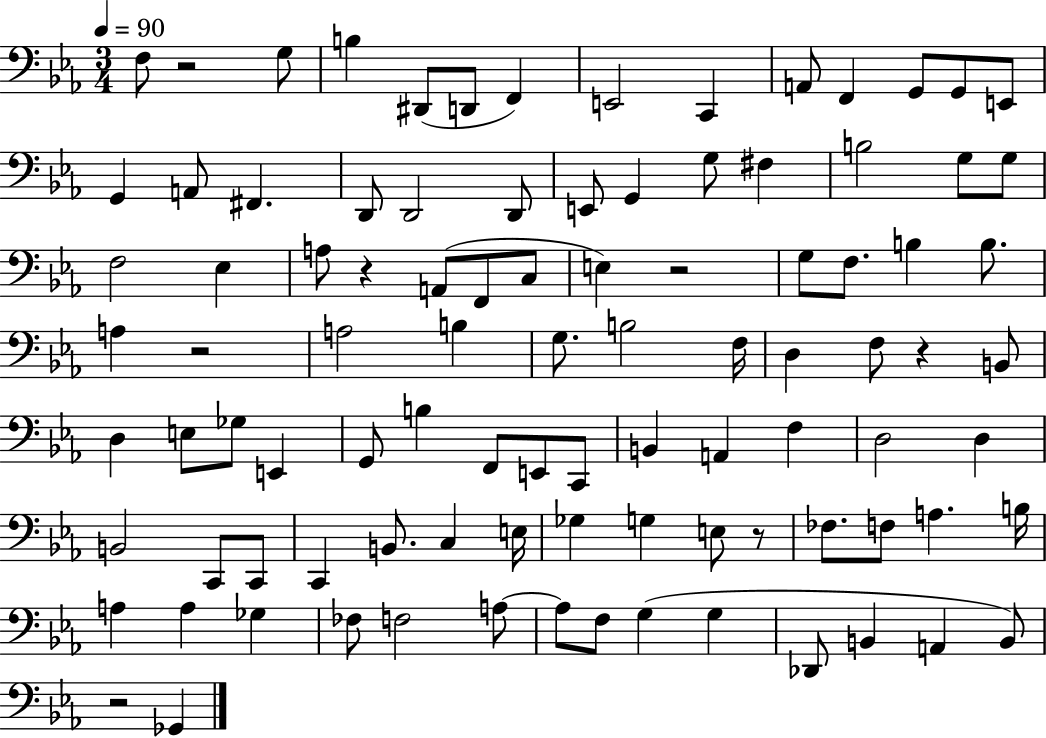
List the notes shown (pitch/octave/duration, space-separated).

F3/e R/h G3/e B3/q D#2/e D2/e F2/q E2/h C2/q A2/e F2/q G2/e G2/e E2/e G2/q A2/e F#2/q. D2/e D2/h D2/e E2/e G2/q G3/e F#3/q B3/h G3/e G3/e F3/h Eb3/q A3/e R/q A2/e F2/e C3/e E3/q R/h G3/e F3/e. B3/q B3/e. A3/q R/h A3/h B3/q G3/e. B3/h F3/s D3/q F3/e R/q B2/e D3/q E3/e Gb3/e E2/q G2/e B3/q F2/e E2/e C2/e B2/q A2/q F3/q D3/h D3/q B2/h C2/e C2/e C2/q B2/e. C3/q E3/s Gb3/q G3/q E3/e R/e Fb3/e. F3/e A3/q. B3/s A3/q A3/q Gb3/q Fb3/e F3/h A3/e A3/e F3/e G3/q G3/q Db2/e B2/q A2/q B2/e R/h Gb2/q